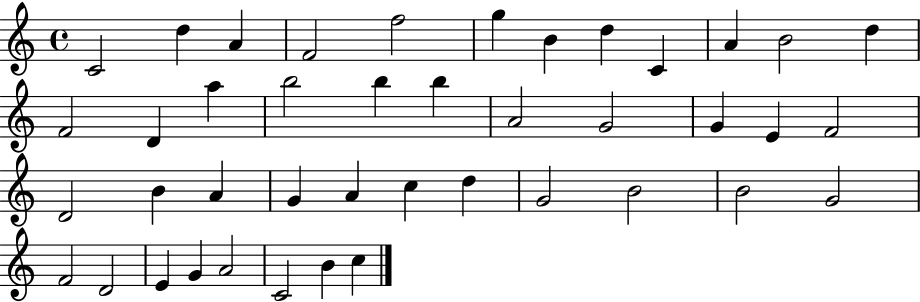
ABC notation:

X:1
T:
M:C
L:1/8
K:C
C4 d2 A2 | F4 f4 | g2 B2 d2 C2 | A2 B4 d2 |
F4 D2 a2 | b4 b2 b2 | A4 G4 | G2 E2 F4 |
D4 B2 A2 | G2 A2 c2 d2 | G4 B4 | B4 G4 |
F4 D4 | E2 G2 A4 | C4 B2 c2 |]